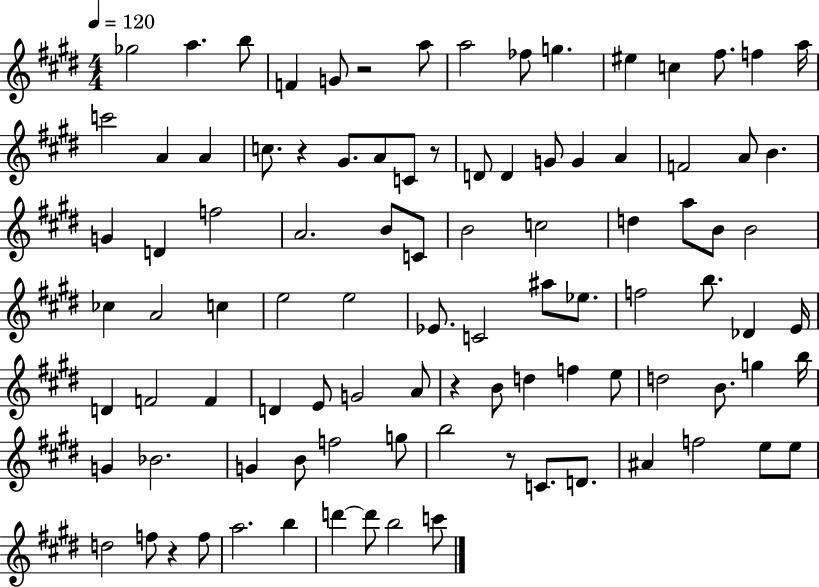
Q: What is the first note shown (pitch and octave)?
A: Gb5